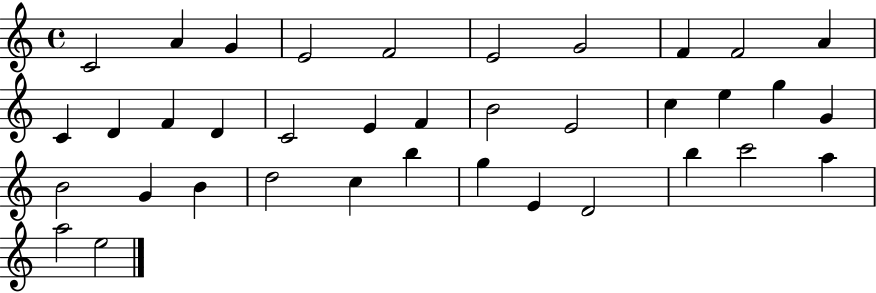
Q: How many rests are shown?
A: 0